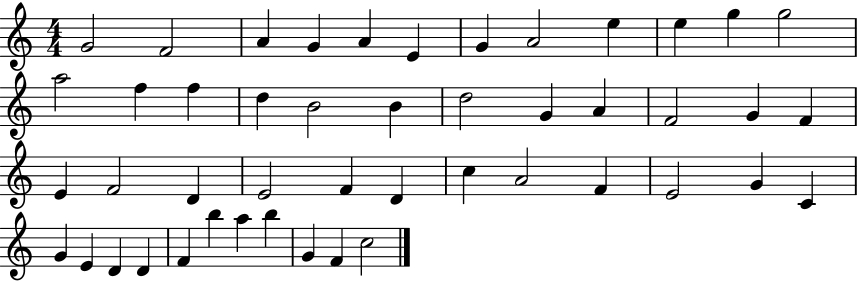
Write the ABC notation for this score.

X:1
T:
M:4/4
L:1/8
K:C
G4 F4 | A2 G2 A2 E2 | G2 A4 e2 | e2 g2 g4 |
a4 f2 f2 | d2 B4 B2 | d4 G2 A2 | F4 G2 F2 |
E2 F4 D2 | E4 F2 D2 | c2 A4 F2 | E4 G2 C2 |
G2 E2 D2 D2 | F2 b2 a2 b2 | G2 F2 c4 |]